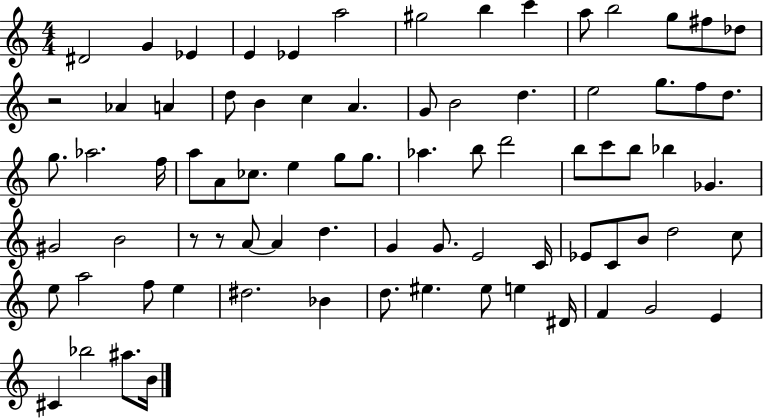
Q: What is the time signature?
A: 4/4